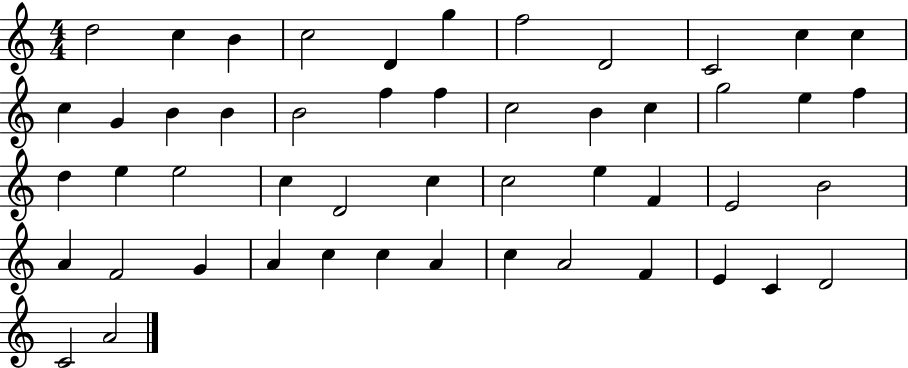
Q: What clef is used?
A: treble